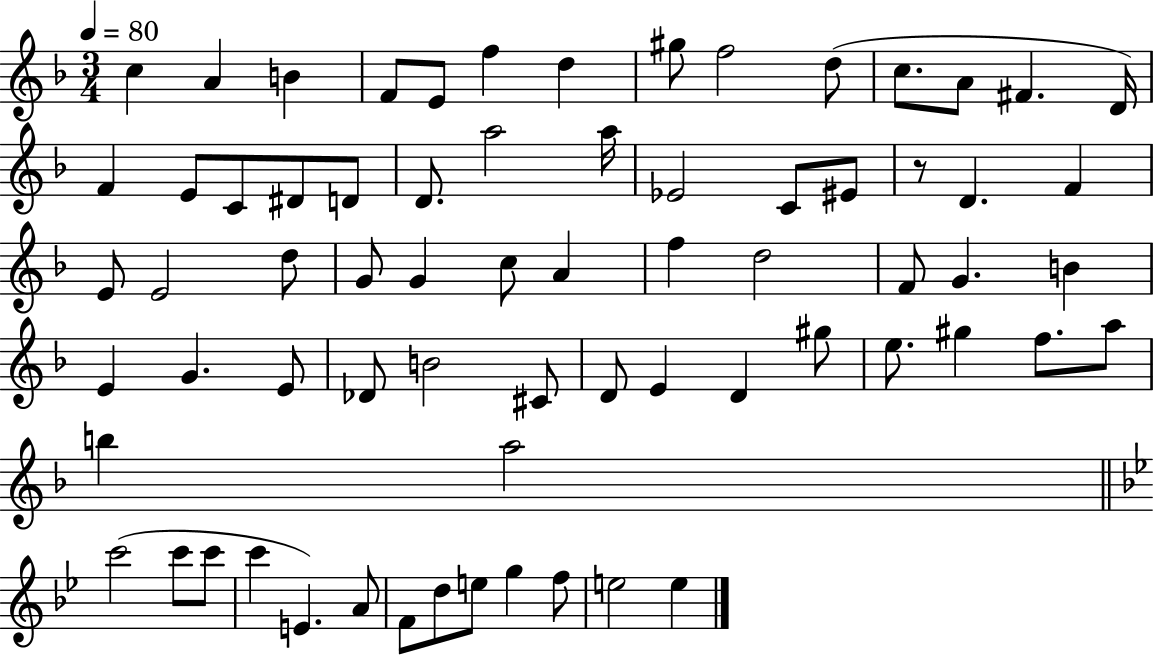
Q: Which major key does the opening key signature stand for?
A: F major